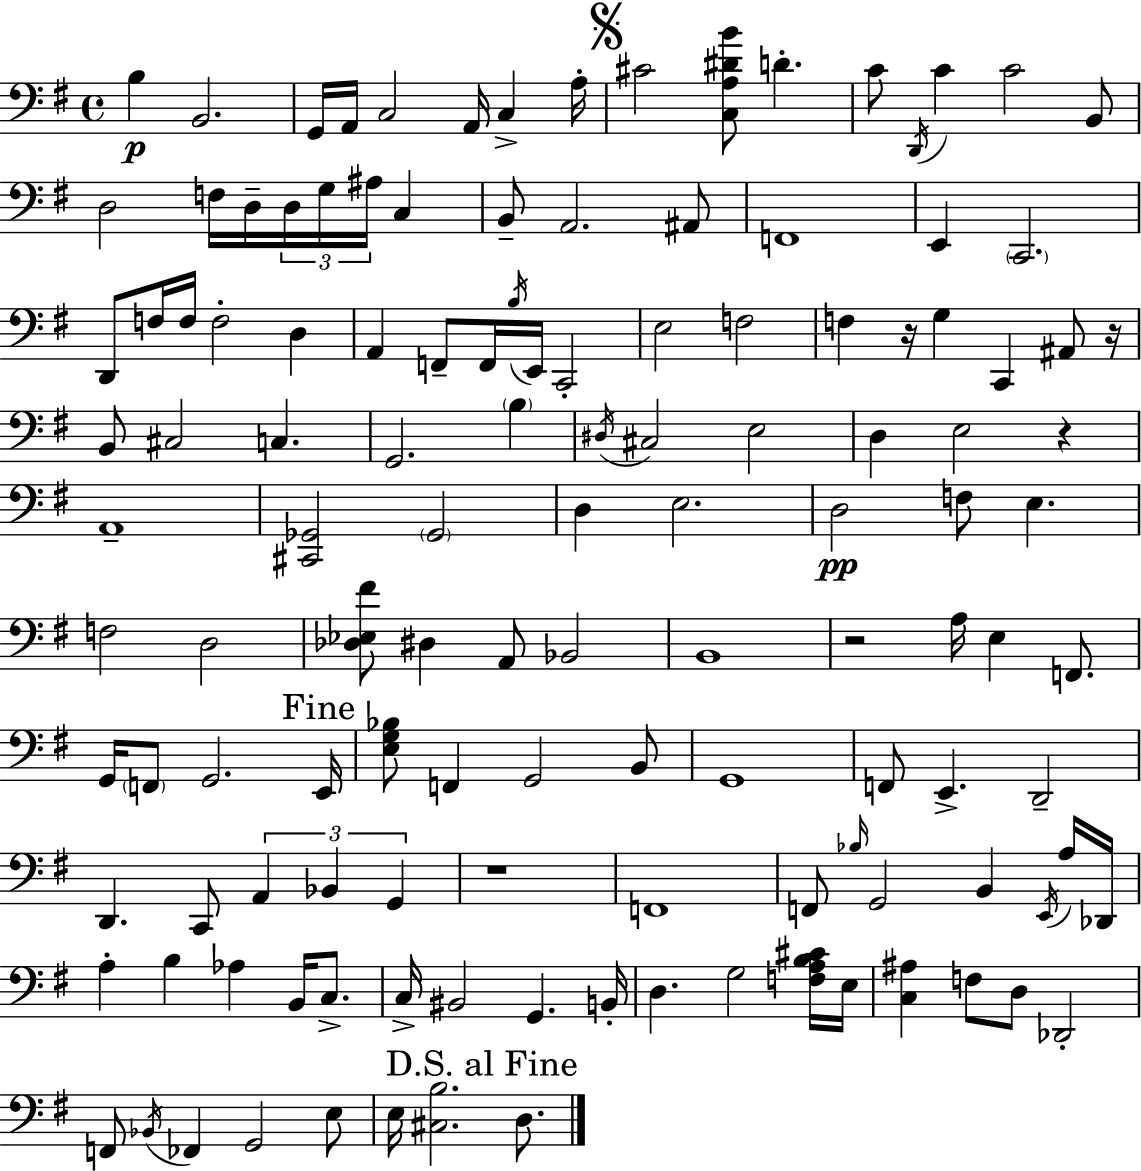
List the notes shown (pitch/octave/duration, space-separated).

B3/q B2/h. G2/s A2/s C3/h A2/s C3/q A3/s C#4/h [C3,A3,D#4,B4]/e D4/q. C4/e {D2/s} C4/q C4/h B2/e D3/h F3/s D3/s 3(D3/s G3/s A#3/s) C3/q B2/e A2/h. A#2/e F2/w E2/q C2/h. D2/e F3/s F3/s F3/h D3/q A2/q F2/e F2/s {B3/s} E2/s C2/h E3/h F3/h F3/q R/s G3/q C2/q A#2/e R/s B2/e C#3/h C3/q. G2/h. B3/q {D#3/s} C#3/h E3/h D3/q E3/h R/q A2/w [C#2,Gb2]/h Gb2/h D3/q E3/h. D3/h F3/e E3/q. F3/h D3/h [Db3,Eb3,F#4]/e D#3/q A2/e Bb2/h B2/w R/h A3/s E3/q F2/e. G2/s F2/e G2/h. E2/s [E3,G3,Bb3]/e F2/q G2/h B2/e G2/w F2/e E2/q. D2/h D2/q. C2/e 3(A2/q Bb2/q G2/q) R/w F2/w F2/e {Bb3/s} G2/h B2/q {E2/s} A3/s Db2/s A3/q B3/q Ab3/q B2/s C3/e. C3/s B#2/h G2/q. B2/s D3/q. G3/h [F3,A3,B3,C#4]/s E3/s [C3,A#3]/q F3/e D3/e Db2/h F2/e {Bb2/s} Fb2/q G2/h E3/e E3/s [C#3,B3]/h. D3/e.